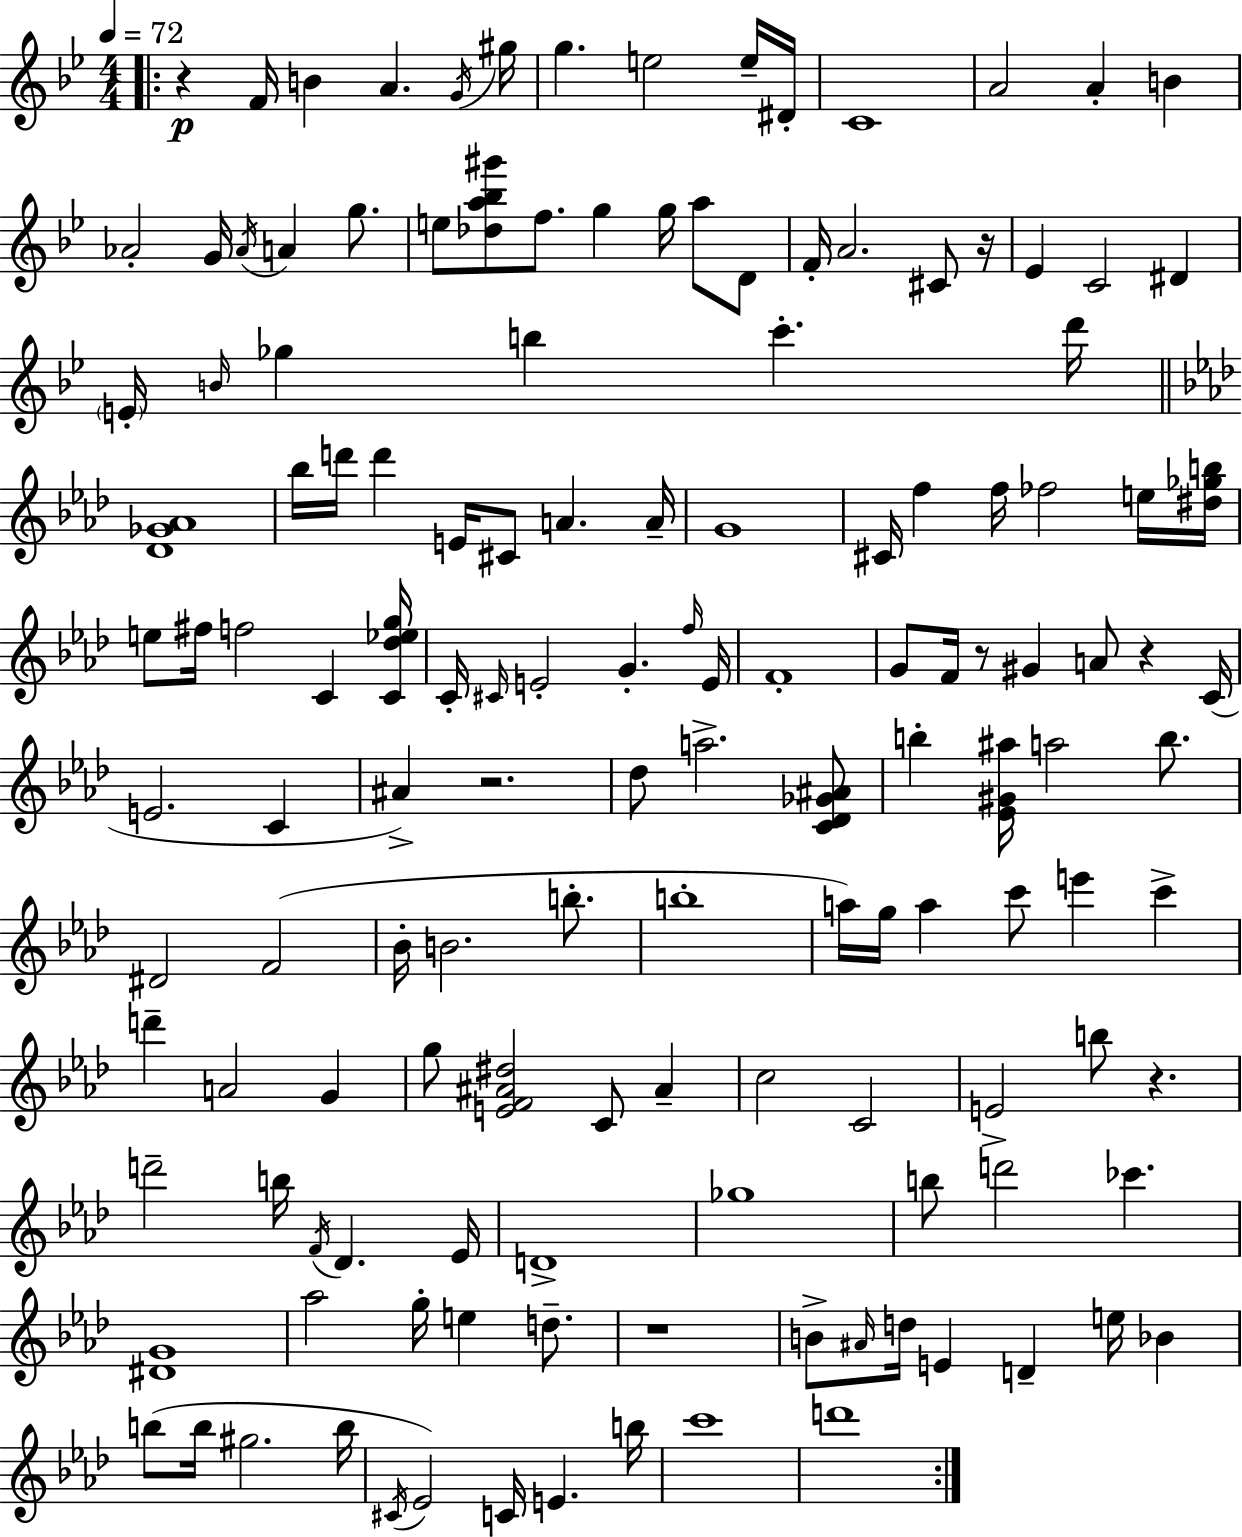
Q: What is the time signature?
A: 4/4